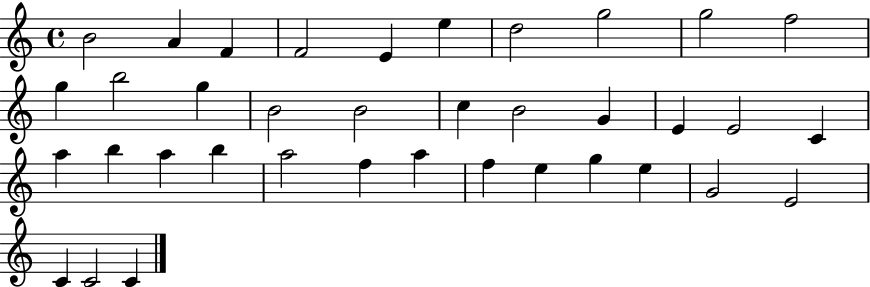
{
  \clef treble
  \time 4/4
  \defaultTimeSignature
  \key c \major
  b'2 a'4 f'4 | f'2 e'4 e''4 | d''2 g''2 | g''2 f''2 | \break g''4 b''2 g''4 | b'2 b'2 | c''4 b'2 g'4 | e'4 e'2 c'4 | \break a''4 b''4 a''4 b''4 | a''2 f''4 a''4 | f''4 e''4 g''4 e''4 | g'2 e'2 | \break c'4 c'2 c'4 | \bar "|."
}